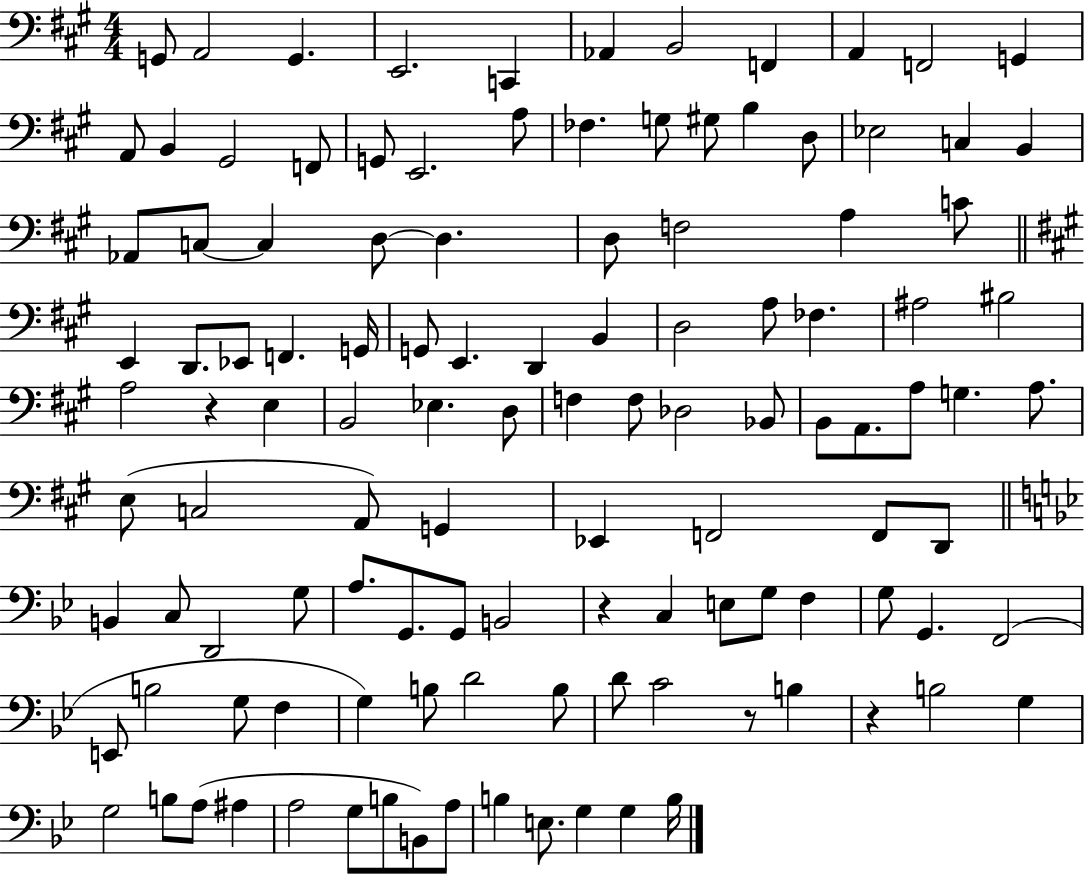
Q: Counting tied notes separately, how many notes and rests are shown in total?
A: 117